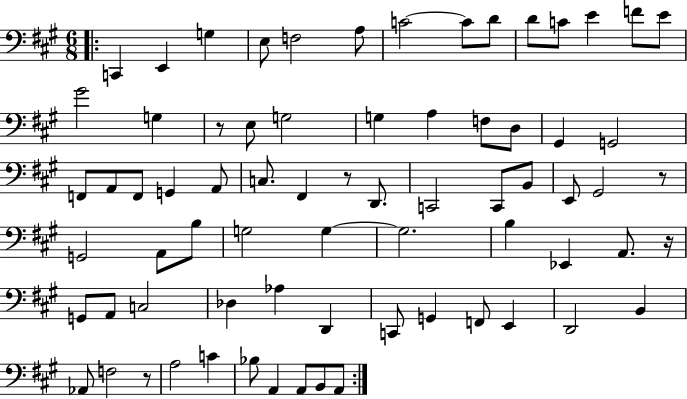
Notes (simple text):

C2/q E2/q G3/q E3/e F3/h A3/e C4/h C4/e D4/e D4/e C4/e E4/q F4/e E4/e G#4/h G3/q R/e E3/e G3/h G3/q A3/q F3/e D3/e G#2/q G2/h F2/e A2/e F2/e G2/q A2/e C3/e. F#2/q R/e D2/e. C2/h C2/e B2/e E2/e G#2/h R/e G2/h A2/e B3/e G3/h G3/q G3/h. B3/q Eb2/q A2/e. R/s G2/e A2/e C3/h Db3/q Ab3/q D2/q C2/e G2/q F2/e E2/q D2/h B2/q Ab2/e F3/h R/e A3/h C4/q Bb3/e A2/q A2/e B2/e A2/e